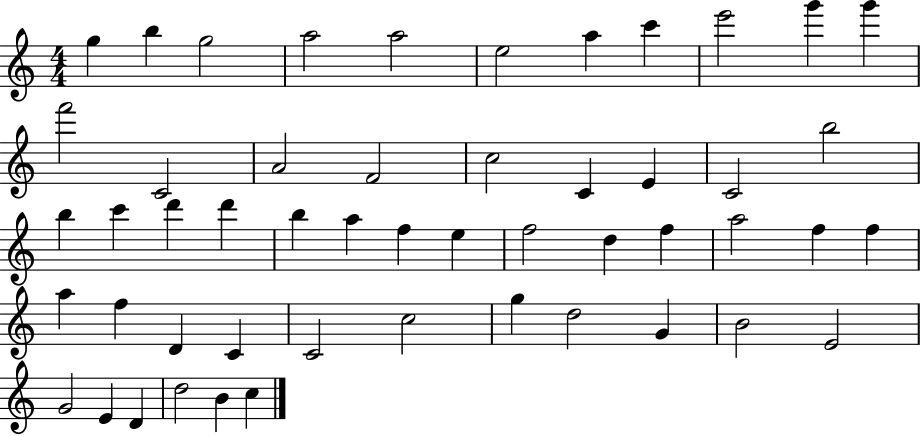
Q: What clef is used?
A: treble